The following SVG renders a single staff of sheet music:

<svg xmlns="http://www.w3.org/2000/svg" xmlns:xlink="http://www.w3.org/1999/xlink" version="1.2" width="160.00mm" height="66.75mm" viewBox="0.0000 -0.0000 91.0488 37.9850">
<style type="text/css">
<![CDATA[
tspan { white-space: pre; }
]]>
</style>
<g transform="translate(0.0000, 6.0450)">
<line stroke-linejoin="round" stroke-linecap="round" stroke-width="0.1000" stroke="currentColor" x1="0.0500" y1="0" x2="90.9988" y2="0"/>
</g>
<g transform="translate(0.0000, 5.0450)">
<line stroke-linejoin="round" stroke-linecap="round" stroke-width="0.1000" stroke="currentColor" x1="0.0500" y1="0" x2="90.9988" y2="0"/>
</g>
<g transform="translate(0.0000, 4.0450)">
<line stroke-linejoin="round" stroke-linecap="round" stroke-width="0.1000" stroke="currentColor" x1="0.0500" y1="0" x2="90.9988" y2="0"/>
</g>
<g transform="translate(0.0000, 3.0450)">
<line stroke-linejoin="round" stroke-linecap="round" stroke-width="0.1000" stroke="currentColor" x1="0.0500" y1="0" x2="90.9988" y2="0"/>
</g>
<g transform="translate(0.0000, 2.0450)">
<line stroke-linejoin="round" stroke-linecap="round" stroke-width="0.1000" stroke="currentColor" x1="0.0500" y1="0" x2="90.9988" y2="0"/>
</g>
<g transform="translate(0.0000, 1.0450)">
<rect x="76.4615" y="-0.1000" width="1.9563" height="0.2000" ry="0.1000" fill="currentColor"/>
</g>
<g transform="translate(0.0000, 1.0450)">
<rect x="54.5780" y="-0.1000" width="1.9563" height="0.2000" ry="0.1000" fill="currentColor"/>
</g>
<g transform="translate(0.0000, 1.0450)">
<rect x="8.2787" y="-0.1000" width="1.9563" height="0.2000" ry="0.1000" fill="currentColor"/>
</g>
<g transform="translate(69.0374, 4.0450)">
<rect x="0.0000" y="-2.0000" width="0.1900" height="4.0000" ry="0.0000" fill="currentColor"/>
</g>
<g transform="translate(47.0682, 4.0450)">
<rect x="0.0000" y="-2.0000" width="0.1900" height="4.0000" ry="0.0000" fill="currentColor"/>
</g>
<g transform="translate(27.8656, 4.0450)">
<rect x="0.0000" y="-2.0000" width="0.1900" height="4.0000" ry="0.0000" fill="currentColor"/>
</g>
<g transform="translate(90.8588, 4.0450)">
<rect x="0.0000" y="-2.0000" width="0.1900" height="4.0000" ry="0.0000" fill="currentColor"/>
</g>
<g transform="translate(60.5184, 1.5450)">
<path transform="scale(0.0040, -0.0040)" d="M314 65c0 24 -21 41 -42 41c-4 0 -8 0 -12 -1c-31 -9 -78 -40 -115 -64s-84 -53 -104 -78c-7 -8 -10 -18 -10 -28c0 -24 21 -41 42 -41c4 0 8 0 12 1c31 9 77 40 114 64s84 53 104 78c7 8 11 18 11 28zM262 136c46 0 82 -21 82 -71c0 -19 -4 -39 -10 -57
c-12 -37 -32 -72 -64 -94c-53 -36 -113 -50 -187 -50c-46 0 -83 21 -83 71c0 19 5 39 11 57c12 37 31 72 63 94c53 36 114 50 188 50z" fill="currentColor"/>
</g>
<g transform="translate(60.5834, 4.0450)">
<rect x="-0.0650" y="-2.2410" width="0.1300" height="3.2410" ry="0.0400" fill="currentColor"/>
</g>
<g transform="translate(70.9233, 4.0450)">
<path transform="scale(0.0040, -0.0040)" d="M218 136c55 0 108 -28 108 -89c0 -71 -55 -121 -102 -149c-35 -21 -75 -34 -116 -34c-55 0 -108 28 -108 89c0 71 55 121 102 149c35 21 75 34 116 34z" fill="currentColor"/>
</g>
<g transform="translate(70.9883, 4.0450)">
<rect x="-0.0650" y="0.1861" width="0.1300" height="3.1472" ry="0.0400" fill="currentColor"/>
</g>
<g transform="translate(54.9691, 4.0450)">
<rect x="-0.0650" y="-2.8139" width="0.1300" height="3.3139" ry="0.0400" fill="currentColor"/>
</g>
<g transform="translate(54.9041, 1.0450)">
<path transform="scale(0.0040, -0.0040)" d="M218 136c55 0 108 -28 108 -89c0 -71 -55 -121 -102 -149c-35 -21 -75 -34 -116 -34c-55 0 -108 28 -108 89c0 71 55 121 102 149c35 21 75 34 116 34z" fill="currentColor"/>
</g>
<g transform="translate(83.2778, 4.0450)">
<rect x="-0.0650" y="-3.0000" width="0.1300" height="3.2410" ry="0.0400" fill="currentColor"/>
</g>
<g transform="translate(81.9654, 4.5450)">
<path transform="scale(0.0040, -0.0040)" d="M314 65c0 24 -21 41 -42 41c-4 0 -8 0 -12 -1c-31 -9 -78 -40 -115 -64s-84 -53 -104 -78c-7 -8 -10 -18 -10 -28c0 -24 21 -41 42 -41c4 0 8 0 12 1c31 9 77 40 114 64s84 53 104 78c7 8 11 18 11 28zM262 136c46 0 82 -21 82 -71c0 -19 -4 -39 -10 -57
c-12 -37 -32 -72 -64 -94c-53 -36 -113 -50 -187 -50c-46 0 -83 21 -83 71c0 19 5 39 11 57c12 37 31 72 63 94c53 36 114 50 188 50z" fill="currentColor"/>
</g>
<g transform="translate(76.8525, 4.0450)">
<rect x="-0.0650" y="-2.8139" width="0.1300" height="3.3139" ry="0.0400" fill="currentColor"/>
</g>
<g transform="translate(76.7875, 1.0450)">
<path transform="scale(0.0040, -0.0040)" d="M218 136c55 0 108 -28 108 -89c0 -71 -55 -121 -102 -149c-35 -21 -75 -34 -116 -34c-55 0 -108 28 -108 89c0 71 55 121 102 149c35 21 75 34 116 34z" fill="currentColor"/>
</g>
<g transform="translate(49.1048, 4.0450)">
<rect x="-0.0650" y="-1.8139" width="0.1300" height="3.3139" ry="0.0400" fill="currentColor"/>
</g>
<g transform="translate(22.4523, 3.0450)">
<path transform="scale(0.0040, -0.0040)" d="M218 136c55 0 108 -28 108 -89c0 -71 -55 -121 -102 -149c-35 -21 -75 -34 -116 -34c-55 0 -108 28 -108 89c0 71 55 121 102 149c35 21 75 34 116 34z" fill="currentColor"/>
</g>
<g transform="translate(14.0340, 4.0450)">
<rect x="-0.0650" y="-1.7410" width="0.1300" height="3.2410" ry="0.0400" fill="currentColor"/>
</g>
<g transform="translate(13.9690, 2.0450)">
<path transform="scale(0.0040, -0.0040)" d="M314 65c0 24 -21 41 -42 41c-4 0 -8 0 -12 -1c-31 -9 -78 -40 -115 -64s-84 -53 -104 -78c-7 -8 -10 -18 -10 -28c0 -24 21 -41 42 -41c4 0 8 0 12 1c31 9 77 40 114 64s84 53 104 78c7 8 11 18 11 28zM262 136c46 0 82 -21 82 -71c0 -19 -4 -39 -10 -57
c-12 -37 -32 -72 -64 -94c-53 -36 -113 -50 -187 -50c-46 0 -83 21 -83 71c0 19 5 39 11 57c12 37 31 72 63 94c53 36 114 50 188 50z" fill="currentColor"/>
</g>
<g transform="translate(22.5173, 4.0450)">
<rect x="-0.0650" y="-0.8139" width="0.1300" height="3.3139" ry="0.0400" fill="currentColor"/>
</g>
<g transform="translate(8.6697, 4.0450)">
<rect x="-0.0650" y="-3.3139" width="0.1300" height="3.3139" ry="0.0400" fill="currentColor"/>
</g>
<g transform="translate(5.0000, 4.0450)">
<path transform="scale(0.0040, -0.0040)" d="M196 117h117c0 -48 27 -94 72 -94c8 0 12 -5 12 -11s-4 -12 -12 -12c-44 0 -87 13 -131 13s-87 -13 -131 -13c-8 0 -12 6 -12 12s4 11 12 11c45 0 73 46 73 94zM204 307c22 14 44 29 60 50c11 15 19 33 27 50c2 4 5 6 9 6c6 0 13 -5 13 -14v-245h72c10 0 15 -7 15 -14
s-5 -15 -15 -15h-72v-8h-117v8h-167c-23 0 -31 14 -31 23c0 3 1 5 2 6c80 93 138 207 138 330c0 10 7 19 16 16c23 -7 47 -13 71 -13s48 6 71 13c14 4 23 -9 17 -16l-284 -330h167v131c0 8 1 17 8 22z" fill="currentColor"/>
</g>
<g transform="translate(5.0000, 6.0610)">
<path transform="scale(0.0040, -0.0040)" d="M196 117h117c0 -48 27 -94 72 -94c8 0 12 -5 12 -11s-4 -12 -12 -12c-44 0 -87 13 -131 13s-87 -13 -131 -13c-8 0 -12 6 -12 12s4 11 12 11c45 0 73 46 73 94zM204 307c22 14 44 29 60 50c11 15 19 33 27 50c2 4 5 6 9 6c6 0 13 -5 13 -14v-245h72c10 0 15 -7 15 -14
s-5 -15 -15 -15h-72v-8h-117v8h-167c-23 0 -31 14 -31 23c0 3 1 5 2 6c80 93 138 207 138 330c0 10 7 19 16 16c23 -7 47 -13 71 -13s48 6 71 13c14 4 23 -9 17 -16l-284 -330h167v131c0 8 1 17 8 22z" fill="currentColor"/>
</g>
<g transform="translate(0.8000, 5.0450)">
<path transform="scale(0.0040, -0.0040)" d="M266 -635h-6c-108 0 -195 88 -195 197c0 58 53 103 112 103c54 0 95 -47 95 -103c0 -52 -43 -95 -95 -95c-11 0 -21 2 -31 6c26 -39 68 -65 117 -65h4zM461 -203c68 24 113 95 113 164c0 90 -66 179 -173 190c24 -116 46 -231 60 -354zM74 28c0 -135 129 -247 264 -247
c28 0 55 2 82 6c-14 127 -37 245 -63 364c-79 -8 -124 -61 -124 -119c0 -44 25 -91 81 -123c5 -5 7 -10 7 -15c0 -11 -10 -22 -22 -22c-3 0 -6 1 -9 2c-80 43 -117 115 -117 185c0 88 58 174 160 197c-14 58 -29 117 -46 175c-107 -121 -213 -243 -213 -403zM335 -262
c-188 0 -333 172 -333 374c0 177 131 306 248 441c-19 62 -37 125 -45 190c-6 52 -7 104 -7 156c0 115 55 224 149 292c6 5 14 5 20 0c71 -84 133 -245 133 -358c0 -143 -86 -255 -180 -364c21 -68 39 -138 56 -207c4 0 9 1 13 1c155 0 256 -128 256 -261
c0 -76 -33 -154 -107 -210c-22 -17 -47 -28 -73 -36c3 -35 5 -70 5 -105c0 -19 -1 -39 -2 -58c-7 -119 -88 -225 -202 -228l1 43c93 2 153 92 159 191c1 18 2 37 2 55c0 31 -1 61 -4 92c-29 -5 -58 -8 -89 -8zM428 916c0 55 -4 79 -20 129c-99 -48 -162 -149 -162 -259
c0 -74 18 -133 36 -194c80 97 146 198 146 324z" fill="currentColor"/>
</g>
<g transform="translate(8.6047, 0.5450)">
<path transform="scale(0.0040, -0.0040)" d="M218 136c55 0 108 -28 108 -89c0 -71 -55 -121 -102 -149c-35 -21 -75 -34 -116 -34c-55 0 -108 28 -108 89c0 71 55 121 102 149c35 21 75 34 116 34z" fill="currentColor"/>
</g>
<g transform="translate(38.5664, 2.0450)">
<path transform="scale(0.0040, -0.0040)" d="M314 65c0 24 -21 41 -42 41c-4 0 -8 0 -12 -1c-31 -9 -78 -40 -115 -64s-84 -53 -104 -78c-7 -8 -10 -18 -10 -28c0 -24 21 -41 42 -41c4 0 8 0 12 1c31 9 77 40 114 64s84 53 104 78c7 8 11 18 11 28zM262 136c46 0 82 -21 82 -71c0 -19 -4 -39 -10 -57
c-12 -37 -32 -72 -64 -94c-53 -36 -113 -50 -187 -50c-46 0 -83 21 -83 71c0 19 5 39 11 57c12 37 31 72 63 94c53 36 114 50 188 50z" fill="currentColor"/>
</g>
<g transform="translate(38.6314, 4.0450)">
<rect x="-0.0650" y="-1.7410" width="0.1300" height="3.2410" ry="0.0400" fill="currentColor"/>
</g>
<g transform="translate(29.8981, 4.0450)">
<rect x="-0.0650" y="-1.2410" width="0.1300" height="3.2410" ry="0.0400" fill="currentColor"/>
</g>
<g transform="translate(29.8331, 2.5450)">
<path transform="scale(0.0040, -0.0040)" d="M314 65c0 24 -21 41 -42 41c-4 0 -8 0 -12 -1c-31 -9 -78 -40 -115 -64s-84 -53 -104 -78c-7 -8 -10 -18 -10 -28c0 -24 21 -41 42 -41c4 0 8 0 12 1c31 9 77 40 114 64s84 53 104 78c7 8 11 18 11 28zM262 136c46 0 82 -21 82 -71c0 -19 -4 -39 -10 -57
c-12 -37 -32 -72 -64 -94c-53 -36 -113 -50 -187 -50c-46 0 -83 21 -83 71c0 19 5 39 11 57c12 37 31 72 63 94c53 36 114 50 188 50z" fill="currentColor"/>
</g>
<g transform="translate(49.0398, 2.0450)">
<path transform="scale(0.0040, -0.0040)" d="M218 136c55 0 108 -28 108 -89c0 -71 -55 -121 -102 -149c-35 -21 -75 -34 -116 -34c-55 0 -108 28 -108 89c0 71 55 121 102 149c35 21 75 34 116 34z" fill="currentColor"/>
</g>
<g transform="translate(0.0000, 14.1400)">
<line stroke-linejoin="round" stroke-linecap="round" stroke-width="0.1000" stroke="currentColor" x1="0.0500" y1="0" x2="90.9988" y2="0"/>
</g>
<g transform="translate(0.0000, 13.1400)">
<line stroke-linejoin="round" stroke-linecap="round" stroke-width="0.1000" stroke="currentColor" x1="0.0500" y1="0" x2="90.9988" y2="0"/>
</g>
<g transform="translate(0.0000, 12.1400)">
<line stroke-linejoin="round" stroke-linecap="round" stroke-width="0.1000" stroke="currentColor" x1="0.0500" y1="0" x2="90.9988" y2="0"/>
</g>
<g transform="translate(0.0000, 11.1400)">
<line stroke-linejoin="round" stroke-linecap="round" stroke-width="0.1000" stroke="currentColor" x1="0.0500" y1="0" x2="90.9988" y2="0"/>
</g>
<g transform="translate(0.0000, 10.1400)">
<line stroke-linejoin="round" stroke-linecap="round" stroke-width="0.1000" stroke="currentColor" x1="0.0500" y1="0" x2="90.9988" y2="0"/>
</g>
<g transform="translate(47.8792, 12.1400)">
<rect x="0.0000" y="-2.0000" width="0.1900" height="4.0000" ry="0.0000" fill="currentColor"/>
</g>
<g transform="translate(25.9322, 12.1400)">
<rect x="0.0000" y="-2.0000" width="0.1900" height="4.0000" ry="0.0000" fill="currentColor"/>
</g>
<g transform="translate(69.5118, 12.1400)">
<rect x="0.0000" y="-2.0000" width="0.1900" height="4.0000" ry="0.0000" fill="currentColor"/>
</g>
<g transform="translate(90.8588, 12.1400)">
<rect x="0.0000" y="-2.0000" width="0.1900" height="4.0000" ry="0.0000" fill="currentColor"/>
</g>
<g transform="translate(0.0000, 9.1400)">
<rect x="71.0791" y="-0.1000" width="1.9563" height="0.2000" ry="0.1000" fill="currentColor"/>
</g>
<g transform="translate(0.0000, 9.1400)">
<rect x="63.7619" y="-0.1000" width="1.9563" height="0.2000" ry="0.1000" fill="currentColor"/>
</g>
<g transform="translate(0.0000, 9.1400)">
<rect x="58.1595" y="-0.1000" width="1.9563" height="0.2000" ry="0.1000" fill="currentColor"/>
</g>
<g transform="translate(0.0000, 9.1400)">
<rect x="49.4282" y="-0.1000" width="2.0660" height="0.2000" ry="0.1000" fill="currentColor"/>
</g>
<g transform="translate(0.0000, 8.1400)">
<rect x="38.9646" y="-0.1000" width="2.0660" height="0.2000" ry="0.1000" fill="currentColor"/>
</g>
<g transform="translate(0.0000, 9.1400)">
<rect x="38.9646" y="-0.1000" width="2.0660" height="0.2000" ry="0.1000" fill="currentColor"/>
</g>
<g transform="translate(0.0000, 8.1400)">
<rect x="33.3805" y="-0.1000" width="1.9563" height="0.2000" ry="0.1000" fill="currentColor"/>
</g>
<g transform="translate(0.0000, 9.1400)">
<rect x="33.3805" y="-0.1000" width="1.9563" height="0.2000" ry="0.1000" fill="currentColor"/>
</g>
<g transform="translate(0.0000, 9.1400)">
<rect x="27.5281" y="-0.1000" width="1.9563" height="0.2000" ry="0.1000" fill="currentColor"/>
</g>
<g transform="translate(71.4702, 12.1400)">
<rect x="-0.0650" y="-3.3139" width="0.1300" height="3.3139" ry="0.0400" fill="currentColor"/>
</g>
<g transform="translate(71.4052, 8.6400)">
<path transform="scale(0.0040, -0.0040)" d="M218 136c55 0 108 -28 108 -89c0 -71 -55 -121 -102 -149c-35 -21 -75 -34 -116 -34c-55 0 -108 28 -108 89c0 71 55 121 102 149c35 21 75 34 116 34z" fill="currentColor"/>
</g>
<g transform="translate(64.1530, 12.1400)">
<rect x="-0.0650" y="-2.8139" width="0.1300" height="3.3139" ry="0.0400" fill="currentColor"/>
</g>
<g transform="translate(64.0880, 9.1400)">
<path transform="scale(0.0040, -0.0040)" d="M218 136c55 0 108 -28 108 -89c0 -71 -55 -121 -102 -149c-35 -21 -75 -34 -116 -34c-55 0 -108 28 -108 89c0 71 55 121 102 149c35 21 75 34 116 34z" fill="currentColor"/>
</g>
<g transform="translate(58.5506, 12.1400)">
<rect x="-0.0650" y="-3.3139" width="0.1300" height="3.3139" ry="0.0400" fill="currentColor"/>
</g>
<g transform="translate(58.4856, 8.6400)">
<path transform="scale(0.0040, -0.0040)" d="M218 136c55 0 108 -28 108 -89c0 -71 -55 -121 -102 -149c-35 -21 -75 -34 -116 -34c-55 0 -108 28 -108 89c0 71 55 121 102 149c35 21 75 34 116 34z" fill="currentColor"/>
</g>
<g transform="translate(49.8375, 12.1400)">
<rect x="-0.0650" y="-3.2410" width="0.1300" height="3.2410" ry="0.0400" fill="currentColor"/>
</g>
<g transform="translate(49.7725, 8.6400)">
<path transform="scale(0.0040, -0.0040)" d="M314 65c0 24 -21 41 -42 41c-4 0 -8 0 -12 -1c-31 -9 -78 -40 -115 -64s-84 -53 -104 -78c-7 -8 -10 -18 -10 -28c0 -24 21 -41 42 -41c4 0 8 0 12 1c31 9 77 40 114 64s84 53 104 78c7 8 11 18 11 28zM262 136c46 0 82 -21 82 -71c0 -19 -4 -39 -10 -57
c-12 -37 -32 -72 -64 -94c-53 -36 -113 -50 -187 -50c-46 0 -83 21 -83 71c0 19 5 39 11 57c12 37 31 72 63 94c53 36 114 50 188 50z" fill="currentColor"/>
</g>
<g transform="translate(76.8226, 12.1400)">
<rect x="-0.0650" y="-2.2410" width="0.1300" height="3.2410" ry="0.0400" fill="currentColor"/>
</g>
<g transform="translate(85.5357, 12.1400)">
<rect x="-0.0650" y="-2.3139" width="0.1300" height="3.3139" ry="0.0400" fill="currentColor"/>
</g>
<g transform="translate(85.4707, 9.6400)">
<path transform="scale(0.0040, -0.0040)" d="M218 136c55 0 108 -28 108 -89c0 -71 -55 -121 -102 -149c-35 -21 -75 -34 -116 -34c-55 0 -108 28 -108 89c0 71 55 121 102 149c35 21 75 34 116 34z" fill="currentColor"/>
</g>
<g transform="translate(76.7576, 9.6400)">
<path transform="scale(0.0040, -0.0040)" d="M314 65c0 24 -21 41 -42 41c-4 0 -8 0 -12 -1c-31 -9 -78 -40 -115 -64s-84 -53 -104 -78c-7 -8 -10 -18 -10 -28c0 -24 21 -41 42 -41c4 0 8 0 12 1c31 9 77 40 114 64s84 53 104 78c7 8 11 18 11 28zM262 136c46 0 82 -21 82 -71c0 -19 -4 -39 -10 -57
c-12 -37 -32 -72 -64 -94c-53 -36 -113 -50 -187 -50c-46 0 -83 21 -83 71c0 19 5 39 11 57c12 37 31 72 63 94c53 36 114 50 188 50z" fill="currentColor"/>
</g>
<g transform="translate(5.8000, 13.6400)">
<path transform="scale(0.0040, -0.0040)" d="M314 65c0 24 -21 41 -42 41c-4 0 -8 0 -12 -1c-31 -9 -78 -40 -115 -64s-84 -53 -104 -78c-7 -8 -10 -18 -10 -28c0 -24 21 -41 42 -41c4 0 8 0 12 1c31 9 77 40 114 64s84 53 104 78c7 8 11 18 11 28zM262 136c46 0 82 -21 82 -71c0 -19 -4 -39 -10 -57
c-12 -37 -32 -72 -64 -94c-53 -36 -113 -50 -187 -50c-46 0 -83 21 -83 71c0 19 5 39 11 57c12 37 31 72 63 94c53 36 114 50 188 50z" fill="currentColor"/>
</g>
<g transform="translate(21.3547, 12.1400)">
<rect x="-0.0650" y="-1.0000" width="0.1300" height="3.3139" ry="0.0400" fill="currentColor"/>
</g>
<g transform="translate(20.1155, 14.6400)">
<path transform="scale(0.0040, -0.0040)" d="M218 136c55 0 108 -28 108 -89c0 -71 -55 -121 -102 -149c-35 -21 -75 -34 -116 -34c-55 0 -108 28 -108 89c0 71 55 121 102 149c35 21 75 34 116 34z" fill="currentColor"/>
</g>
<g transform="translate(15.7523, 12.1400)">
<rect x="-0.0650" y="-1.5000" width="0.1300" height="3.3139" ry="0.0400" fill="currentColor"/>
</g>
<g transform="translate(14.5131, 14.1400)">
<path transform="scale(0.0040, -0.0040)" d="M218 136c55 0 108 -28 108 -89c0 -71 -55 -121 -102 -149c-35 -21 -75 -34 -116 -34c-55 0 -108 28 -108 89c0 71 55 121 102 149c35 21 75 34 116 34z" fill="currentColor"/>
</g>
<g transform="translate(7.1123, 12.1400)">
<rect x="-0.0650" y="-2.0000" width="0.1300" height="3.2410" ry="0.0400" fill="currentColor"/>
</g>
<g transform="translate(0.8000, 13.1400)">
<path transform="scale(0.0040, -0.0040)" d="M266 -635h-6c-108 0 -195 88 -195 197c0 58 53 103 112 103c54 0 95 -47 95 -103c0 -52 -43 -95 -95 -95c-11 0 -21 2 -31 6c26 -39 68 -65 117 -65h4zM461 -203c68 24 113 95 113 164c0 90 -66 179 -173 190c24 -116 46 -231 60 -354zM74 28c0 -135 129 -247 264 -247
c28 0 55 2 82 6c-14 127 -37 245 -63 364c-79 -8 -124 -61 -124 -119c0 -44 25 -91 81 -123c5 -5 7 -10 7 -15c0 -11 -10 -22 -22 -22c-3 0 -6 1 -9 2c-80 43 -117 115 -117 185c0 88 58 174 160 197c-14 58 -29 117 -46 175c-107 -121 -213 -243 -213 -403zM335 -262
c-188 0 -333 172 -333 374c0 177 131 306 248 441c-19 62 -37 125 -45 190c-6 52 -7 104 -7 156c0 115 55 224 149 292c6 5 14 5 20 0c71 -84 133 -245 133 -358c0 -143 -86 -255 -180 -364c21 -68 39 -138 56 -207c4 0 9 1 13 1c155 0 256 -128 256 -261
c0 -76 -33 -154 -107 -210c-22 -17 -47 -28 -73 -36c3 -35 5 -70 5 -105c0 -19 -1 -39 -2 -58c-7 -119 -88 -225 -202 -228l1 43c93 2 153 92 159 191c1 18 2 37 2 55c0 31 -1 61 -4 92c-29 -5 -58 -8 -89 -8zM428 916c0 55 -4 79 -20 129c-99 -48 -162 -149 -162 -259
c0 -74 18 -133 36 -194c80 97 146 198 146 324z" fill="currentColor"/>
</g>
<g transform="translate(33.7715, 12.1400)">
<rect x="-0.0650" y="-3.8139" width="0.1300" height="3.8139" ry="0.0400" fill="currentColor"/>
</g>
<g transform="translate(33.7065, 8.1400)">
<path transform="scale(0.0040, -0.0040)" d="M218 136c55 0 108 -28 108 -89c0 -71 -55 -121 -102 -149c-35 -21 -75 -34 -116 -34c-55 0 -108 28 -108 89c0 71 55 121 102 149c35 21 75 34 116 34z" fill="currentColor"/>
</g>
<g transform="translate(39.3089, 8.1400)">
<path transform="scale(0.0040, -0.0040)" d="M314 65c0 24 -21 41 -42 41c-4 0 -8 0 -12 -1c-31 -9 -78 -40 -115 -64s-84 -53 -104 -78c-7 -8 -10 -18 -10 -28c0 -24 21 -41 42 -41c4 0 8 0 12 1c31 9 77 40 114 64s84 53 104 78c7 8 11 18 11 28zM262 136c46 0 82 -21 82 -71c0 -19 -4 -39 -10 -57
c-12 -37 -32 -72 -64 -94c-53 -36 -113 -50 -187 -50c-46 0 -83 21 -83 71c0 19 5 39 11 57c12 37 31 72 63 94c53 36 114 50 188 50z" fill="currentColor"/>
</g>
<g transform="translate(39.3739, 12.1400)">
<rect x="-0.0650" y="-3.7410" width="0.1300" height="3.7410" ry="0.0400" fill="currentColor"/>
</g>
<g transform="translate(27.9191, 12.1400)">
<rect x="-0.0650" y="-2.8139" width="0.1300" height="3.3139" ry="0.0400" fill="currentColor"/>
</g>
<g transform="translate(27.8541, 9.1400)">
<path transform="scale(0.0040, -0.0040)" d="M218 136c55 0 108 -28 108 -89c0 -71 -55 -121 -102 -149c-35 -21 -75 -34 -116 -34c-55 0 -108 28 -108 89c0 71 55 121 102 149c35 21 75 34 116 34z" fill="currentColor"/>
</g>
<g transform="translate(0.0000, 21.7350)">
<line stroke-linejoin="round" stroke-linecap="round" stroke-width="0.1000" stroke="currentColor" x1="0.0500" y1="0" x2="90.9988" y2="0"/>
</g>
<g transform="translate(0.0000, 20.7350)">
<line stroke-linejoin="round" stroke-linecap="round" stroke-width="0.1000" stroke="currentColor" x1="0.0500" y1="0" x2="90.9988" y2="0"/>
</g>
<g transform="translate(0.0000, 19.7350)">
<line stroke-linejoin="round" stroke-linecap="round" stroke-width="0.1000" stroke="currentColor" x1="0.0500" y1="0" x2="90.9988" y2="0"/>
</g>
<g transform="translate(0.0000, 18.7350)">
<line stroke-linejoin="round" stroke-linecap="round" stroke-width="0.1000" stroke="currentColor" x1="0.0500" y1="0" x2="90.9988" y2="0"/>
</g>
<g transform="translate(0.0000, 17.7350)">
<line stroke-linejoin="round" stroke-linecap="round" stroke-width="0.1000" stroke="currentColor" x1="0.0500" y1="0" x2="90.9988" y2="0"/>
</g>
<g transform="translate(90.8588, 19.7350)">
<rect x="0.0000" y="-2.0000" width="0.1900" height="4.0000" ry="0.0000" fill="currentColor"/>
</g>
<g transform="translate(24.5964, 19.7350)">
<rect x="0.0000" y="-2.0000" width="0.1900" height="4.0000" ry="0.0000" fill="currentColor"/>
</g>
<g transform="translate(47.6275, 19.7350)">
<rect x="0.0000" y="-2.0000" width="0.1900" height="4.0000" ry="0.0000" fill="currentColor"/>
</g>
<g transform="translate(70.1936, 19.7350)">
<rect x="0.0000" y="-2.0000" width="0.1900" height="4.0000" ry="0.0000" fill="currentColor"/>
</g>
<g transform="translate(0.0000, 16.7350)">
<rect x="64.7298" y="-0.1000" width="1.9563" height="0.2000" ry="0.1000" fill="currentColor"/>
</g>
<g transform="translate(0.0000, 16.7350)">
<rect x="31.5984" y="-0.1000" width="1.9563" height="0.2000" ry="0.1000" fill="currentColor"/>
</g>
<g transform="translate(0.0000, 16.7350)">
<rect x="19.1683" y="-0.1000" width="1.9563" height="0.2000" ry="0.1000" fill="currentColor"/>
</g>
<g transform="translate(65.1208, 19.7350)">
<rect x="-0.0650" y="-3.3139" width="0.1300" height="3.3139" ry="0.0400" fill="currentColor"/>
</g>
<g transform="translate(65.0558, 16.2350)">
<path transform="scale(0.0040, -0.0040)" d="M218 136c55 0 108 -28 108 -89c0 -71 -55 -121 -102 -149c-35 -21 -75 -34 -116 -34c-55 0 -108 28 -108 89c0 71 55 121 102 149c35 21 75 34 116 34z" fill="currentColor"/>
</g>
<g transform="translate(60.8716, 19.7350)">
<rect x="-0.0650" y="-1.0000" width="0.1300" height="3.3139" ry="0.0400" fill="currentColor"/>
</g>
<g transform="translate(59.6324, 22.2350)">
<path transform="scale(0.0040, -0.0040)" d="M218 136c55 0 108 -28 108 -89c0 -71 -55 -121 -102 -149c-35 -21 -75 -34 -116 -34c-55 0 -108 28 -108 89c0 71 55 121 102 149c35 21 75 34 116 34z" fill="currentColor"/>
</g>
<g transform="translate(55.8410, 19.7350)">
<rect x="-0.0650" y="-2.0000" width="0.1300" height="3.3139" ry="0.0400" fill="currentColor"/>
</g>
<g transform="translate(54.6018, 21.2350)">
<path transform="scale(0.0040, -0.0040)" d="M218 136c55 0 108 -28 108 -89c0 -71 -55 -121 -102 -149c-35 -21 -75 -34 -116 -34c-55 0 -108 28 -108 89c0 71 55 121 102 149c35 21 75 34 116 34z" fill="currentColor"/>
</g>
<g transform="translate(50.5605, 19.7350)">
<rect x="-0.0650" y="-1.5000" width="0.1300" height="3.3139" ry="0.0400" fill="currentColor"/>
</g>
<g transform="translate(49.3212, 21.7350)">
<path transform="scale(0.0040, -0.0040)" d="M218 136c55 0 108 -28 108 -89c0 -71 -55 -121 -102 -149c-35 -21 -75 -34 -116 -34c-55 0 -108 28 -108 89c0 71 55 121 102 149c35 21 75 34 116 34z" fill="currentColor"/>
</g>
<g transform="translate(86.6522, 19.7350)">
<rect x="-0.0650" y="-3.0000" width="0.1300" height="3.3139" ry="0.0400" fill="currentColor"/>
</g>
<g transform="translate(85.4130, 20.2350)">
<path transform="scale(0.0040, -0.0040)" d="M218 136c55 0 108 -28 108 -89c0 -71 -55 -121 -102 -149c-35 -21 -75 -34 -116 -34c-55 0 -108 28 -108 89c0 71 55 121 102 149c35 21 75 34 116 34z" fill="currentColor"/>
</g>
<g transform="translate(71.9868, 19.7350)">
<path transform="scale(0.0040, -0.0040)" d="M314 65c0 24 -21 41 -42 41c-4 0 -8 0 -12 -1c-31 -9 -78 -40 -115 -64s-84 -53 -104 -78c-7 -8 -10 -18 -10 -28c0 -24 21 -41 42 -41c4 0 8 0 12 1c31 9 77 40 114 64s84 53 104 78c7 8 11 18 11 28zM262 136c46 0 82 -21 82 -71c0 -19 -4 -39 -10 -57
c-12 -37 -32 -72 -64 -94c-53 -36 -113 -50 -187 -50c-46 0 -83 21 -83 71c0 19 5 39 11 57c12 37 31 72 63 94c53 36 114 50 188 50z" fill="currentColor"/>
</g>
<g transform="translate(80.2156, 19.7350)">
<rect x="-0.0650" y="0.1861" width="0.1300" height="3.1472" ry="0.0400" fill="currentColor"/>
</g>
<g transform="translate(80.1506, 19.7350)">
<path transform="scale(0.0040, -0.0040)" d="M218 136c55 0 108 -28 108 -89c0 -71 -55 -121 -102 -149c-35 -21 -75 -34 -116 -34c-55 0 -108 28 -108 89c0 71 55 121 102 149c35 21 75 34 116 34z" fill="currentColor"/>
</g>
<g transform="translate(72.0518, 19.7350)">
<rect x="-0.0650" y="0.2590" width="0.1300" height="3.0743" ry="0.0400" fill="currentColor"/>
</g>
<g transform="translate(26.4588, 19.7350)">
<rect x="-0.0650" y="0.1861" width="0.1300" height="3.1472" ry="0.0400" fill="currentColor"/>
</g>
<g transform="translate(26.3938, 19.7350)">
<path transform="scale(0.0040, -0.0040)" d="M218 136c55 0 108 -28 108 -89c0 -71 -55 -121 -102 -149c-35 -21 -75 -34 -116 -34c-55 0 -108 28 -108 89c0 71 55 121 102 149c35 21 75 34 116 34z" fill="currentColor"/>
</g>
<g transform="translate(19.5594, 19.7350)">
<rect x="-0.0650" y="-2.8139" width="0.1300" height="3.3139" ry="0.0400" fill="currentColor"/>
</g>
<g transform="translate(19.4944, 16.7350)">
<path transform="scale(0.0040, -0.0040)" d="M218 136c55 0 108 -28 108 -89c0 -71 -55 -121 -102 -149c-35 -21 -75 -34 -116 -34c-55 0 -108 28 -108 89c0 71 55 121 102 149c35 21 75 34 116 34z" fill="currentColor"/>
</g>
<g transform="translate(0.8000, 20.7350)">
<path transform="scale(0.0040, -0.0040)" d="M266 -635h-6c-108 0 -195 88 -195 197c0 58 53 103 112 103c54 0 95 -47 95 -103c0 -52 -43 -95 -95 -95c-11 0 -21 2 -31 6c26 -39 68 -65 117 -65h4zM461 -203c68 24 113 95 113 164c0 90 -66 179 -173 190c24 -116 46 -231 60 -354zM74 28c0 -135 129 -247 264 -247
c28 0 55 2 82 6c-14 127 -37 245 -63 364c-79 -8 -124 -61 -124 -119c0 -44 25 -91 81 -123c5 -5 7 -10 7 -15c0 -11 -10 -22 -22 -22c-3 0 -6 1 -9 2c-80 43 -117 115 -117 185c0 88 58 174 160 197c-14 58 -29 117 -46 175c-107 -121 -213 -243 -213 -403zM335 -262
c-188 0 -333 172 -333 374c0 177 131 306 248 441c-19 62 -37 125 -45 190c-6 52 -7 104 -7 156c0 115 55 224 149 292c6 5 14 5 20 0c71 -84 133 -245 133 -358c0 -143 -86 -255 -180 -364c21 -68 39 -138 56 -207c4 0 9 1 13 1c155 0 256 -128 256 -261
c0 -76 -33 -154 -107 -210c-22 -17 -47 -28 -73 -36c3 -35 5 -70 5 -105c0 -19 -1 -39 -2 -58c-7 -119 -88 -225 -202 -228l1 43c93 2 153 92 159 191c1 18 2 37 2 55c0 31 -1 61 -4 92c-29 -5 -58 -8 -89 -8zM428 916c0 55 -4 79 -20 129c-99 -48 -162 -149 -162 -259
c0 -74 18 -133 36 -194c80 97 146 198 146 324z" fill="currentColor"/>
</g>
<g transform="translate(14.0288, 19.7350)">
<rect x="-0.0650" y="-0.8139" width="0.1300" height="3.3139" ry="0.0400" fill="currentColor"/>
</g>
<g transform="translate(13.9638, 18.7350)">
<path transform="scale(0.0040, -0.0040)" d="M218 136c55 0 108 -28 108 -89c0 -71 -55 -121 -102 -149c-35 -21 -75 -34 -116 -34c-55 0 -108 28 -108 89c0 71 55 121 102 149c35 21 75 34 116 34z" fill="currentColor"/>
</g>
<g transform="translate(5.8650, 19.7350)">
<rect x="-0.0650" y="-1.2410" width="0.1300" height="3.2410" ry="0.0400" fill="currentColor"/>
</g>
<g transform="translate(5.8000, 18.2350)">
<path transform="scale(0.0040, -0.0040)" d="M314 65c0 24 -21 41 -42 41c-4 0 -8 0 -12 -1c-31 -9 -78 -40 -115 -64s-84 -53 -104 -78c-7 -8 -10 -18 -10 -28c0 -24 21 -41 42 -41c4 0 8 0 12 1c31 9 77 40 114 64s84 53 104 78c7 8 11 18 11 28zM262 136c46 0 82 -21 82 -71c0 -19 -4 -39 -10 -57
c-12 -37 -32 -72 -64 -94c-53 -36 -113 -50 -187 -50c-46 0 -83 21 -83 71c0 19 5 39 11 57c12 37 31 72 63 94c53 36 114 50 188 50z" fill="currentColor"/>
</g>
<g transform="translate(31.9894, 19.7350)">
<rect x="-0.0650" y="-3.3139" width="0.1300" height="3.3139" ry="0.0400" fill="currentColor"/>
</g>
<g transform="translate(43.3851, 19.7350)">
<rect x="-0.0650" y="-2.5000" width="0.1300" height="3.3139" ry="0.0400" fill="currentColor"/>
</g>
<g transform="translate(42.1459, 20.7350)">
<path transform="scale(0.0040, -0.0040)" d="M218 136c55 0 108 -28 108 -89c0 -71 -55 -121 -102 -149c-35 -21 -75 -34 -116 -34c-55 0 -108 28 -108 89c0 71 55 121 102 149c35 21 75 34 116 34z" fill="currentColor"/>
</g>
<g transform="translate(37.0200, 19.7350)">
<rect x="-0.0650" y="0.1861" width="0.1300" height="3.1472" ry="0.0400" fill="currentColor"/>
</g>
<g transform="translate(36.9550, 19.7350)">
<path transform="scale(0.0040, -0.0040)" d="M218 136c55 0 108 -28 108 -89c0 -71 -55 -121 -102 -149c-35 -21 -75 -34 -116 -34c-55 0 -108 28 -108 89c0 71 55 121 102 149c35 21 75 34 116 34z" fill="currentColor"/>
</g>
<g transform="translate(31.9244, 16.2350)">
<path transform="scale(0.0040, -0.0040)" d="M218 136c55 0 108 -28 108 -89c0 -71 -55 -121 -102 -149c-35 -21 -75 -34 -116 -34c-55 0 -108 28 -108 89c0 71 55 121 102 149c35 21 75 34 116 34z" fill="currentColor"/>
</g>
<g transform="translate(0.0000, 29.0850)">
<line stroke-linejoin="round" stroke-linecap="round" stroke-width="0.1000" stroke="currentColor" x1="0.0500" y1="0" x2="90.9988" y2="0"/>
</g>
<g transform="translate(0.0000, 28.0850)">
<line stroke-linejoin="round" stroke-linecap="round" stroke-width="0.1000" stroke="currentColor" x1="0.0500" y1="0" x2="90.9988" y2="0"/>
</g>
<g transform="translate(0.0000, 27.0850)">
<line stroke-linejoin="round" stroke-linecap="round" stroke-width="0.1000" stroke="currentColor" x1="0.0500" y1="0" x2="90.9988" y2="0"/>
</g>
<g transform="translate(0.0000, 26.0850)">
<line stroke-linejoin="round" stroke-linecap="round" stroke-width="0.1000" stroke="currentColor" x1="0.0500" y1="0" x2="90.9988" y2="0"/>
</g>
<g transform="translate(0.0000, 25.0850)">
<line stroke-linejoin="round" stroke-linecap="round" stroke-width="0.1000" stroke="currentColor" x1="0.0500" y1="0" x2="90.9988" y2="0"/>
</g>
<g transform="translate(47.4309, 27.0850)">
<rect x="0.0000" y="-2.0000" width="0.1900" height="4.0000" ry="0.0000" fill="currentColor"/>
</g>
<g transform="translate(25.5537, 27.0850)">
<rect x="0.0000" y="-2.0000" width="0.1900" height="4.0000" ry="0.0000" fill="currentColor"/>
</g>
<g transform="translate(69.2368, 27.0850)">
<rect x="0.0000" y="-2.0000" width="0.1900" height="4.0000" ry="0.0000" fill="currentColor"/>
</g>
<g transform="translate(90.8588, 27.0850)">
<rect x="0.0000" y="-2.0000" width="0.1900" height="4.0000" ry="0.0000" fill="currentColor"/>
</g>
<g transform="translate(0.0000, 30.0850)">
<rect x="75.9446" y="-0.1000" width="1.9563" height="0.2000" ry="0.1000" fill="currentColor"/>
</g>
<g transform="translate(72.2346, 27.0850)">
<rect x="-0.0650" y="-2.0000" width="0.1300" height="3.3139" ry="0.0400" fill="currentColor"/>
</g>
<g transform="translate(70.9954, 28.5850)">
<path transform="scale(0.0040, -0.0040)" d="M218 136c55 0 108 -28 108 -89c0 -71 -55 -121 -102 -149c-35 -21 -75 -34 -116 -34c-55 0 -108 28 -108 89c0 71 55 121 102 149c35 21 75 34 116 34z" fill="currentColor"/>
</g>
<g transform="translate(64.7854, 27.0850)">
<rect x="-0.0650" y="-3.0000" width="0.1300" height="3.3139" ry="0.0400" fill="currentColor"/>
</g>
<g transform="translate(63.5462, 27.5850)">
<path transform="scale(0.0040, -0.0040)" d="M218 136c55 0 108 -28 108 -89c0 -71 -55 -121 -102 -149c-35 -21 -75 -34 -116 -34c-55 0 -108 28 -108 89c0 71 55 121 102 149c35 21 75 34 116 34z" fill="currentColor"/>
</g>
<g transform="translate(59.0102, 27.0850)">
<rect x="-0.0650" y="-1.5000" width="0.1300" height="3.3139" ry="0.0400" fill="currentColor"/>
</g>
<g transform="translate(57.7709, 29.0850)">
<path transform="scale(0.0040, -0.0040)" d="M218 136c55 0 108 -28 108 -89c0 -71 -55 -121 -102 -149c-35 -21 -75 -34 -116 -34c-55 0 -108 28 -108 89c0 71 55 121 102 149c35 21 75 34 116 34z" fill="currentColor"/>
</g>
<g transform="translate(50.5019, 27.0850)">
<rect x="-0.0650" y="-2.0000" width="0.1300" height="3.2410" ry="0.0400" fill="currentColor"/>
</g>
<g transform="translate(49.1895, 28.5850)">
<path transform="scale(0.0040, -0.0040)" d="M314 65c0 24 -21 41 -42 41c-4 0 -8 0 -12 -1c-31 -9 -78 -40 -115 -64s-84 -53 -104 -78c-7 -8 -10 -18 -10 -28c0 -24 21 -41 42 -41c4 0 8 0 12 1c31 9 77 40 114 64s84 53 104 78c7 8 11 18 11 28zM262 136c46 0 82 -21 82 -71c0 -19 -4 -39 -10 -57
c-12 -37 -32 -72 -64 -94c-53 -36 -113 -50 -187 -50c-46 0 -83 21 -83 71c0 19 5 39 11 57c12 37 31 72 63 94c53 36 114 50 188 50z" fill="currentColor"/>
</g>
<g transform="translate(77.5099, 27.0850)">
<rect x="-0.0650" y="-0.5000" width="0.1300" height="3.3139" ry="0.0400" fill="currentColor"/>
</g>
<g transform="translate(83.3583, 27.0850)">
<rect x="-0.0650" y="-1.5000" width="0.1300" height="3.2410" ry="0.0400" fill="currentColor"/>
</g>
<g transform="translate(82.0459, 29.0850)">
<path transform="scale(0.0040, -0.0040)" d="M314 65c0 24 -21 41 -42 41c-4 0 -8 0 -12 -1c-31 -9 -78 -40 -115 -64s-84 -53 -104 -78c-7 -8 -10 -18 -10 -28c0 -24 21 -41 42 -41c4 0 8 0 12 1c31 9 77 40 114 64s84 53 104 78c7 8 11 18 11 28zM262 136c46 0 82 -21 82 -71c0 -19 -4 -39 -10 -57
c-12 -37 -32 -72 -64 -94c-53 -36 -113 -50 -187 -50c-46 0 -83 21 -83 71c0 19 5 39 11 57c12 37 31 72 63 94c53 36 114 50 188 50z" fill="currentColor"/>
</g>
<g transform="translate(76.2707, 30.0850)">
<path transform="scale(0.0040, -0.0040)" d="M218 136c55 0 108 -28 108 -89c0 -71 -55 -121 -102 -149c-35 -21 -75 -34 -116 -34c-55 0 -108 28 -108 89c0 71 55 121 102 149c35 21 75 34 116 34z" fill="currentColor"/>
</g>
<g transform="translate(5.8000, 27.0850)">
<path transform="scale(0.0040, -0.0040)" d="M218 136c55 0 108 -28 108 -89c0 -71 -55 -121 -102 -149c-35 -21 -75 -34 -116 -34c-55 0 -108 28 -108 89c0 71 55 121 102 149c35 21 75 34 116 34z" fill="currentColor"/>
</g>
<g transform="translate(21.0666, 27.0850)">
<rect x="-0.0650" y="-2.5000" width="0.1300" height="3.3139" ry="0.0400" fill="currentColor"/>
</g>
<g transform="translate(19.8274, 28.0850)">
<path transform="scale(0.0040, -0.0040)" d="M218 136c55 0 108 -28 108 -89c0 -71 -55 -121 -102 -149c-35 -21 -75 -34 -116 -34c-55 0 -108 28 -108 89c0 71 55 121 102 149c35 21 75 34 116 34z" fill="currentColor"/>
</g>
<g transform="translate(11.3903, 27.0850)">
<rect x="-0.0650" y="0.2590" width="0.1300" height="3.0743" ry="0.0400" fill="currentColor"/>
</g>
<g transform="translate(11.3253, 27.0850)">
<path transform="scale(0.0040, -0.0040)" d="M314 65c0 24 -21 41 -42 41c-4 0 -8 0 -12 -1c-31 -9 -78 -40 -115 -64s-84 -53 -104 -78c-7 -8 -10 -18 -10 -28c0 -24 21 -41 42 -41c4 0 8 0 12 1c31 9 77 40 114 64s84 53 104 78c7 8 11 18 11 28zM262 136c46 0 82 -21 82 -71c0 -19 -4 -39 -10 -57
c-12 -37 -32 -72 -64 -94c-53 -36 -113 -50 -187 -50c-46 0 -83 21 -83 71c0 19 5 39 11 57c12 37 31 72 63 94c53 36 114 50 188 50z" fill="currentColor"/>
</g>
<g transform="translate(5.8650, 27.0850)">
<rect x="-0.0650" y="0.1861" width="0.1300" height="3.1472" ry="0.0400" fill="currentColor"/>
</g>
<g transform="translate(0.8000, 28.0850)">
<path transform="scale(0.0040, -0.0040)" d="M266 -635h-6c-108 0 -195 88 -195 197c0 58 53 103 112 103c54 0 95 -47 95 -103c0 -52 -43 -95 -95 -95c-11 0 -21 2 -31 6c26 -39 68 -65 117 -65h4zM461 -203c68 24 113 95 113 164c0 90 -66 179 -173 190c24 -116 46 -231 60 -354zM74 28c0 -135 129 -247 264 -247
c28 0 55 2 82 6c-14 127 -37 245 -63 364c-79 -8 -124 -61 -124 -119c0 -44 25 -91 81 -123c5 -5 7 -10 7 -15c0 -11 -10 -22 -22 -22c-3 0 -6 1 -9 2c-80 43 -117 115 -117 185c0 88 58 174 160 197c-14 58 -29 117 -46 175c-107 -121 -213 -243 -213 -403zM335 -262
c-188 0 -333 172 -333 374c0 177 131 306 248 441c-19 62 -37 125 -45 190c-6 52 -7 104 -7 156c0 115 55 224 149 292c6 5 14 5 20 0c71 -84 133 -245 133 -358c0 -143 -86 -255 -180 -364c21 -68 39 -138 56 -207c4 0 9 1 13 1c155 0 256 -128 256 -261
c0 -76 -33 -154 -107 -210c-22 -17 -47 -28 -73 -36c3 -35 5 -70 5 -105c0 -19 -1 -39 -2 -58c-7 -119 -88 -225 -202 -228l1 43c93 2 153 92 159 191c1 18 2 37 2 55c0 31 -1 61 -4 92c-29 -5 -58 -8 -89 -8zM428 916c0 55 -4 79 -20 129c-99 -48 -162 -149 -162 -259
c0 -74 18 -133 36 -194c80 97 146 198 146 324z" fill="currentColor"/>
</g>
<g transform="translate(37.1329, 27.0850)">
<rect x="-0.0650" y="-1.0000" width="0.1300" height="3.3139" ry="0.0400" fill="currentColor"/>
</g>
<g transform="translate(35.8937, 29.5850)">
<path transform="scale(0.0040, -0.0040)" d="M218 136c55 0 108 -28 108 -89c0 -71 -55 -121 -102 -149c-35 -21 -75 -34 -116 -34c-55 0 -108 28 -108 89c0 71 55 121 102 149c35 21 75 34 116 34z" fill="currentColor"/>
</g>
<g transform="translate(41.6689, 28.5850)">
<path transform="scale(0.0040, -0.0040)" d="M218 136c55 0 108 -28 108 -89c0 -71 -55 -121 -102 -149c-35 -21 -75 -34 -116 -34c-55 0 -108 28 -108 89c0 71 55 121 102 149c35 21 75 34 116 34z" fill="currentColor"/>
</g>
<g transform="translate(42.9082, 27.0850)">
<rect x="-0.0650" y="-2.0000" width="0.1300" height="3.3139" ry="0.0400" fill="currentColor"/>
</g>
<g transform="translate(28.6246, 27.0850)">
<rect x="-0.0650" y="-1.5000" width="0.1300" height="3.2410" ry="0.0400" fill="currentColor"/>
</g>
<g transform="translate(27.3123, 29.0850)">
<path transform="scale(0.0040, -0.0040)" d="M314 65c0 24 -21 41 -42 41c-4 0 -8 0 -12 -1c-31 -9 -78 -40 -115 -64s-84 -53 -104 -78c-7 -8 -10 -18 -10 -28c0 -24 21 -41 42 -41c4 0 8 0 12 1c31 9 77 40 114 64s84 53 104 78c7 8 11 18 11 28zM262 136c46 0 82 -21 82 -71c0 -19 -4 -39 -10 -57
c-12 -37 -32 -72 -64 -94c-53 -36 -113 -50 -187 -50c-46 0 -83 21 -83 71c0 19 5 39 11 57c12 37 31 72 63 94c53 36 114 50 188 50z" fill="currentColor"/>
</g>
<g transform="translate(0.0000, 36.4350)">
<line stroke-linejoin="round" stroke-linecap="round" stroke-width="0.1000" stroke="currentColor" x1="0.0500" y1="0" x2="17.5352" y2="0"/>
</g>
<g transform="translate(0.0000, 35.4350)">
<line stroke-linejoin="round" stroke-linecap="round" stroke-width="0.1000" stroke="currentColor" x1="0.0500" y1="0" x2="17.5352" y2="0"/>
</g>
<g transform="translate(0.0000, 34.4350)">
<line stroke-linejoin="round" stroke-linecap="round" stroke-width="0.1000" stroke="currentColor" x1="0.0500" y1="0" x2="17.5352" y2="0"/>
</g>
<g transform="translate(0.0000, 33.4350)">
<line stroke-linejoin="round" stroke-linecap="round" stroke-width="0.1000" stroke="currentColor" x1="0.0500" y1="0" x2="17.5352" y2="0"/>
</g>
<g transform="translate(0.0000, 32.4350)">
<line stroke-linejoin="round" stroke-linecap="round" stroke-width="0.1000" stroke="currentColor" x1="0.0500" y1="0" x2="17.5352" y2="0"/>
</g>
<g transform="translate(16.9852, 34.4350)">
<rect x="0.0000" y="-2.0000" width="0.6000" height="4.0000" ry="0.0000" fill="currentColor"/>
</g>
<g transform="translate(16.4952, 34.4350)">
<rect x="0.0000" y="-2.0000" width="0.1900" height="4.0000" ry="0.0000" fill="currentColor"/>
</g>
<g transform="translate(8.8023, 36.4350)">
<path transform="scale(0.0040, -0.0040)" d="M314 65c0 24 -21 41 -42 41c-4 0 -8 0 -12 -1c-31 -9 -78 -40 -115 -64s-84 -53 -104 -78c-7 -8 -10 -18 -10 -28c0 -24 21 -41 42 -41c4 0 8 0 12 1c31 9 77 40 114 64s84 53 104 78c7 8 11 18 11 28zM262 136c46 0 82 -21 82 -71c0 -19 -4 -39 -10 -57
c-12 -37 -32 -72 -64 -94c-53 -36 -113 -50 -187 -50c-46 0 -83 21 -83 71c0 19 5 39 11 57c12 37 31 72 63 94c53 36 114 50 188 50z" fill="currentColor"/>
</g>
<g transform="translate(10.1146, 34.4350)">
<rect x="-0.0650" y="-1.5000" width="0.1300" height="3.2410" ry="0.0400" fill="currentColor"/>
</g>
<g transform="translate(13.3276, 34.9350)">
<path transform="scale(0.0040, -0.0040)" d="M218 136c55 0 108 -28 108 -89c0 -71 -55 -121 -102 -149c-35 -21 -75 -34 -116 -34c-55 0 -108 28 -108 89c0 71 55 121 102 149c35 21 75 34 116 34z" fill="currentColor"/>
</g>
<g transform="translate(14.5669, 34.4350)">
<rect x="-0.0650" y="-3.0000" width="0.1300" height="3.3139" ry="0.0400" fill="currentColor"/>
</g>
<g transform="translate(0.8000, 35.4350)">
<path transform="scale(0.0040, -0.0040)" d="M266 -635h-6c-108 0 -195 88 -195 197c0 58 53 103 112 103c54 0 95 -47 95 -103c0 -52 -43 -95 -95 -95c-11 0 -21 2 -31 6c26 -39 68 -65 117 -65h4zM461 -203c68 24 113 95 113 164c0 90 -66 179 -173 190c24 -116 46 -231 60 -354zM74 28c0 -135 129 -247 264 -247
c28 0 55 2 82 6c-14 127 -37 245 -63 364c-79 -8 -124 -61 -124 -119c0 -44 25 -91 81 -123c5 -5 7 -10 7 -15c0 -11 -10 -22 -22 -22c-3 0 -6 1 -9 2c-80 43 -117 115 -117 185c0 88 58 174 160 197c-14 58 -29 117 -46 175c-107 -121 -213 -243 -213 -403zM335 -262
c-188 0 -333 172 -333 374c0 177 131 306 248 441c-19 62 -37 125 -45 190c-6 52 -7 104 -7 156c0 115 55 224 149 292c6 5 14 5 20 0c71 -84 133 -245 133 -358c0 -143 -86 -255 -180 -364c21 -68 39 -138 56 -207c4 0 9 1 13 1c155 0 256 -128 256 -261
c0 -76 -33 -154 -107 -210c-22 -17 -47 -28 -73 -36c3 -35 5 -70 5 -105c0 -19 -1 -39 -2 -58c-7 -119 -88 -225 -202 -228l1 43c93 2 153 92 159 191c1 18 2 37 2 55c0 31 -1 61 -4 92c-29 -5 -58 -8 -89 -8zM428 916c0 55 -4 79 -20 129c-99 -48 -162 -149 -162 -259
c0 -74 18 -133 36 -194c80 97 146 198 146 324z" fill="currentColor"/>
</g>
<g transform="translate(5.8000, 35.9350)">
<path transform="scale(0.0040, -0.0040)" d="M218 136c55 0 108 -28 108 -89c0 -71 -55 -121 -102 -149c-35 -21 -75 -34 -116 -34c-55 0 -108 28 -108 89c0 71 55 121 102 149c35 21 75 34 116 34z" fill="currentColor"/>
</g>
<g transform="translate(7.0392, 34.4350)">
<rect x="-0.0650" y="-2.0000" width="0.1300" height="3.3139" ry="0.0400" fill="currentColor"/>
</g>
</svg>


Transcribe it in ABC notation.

X:1
T:
M:4/4
L:1/8
K:C
b2 f4 d2 | e4 f4 | f2 a2 g4 | B2 a2 A4 |
F4 E2 D2 | a2 c'2 c'4 | b4 b2 a2 | b2 g4 g2 |
e4 d2 a2 | B2 b2 B2 G2 | E2 F2 D2 b2 | B4 B2 A2 |
B2 B4 G2 | E4 D2 F2 | F4 E2 A2 | F2 C2 E4 |
F2 E4 A2 |]